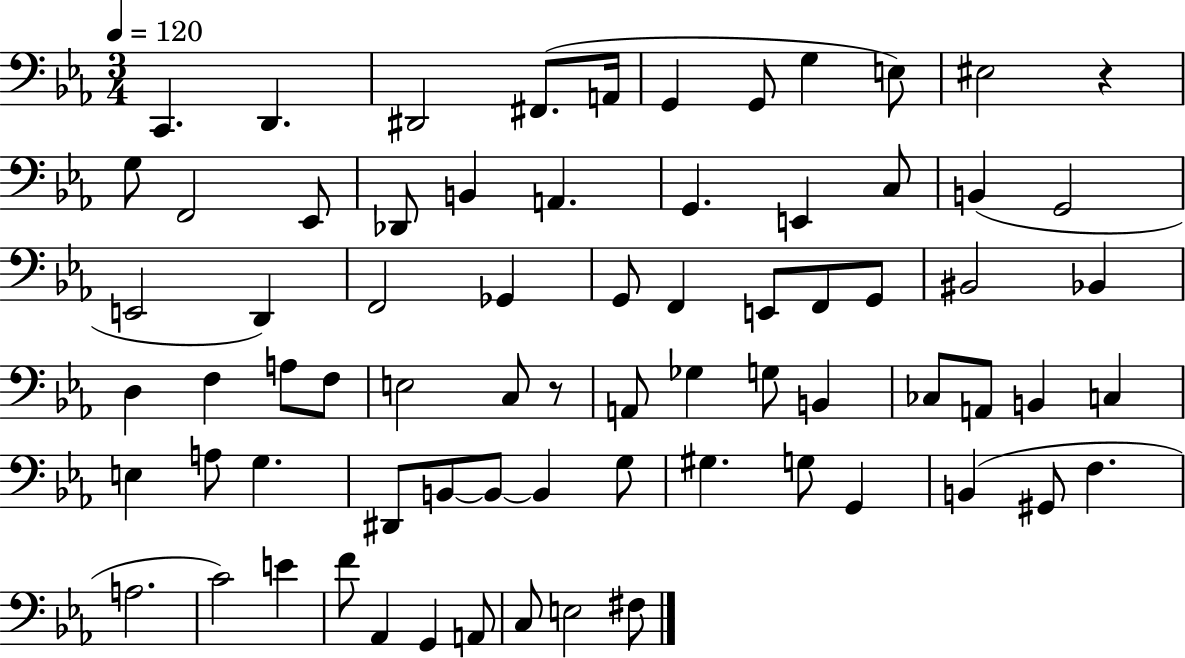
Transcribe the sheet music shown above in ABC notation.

X:1
T:
M:3/4
L:1/8
Q:1/4=120
K:Eb clef=bass
C,,3 D,,3 | ^D,,4 (^F,,3/2 =A,,/2 | G,,2 G,, G,2 =E,) | ^E,4 z2 |
G, F,,4 E,, | _D,, =B,,2 =A,,3 | G,,3 =E,,2 C, | (=B,,2 G,,4 |
=E,,4 D,,2) | F,,4 _G,,2 | G,, F,,2 =E,, F,, G,, | ^B,,4 _B,,2 |
D,2 F,2 =A, F, | =E,4 C, z | =A,, _G,2 =G, =B,,2 | _C, =A,, =B,,2 =C,2 |
=E,2 =A, G,3 | ^D,, =B,,- =B,,- =B,,2 G, | ^G,3 =G, =G,,2 | (=B,,2 ^G,, F,3 |
=A,6 | C4) =E2 | F A,,2 G,,2 =A,, | C, =E,4 ^F, |]